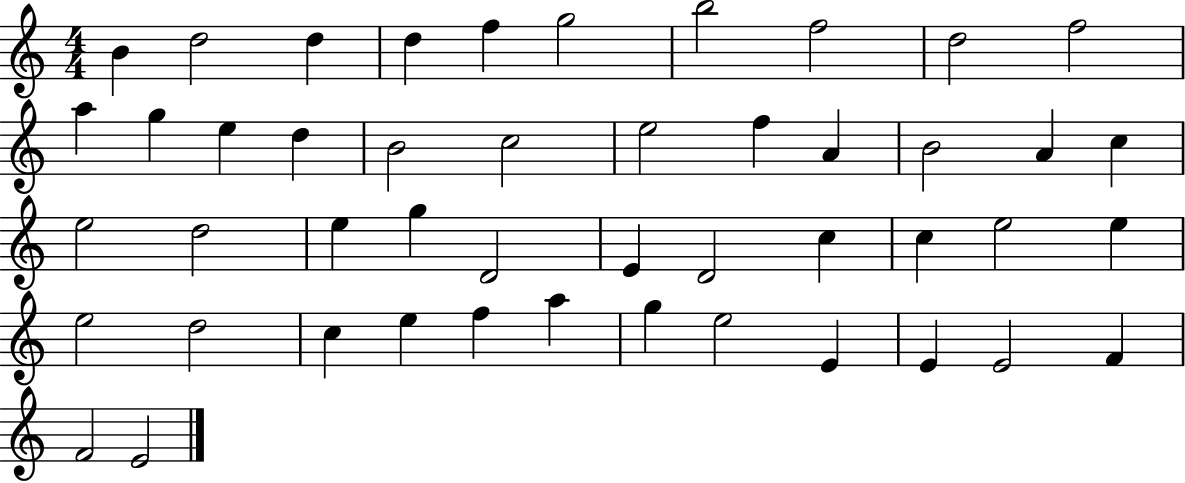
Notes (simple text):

B4/q D5/h D5/q D5/q F5/q G5/h B5/h F5/h D5/h F5/h A5/q G5/q E5/q D5/q B4/h C5/h E5/h F5/q A4/q B4/h A4/q C5/q E5/h D5/h E5/q G5/q D4/h E4/q D4/h C5/q C5/q E5/h E5/q E5/h D5/h C5/q E5/q F5/q A5/q G5/q E5/h E4/q E4/q E4/h F4/q F4/h E4/h